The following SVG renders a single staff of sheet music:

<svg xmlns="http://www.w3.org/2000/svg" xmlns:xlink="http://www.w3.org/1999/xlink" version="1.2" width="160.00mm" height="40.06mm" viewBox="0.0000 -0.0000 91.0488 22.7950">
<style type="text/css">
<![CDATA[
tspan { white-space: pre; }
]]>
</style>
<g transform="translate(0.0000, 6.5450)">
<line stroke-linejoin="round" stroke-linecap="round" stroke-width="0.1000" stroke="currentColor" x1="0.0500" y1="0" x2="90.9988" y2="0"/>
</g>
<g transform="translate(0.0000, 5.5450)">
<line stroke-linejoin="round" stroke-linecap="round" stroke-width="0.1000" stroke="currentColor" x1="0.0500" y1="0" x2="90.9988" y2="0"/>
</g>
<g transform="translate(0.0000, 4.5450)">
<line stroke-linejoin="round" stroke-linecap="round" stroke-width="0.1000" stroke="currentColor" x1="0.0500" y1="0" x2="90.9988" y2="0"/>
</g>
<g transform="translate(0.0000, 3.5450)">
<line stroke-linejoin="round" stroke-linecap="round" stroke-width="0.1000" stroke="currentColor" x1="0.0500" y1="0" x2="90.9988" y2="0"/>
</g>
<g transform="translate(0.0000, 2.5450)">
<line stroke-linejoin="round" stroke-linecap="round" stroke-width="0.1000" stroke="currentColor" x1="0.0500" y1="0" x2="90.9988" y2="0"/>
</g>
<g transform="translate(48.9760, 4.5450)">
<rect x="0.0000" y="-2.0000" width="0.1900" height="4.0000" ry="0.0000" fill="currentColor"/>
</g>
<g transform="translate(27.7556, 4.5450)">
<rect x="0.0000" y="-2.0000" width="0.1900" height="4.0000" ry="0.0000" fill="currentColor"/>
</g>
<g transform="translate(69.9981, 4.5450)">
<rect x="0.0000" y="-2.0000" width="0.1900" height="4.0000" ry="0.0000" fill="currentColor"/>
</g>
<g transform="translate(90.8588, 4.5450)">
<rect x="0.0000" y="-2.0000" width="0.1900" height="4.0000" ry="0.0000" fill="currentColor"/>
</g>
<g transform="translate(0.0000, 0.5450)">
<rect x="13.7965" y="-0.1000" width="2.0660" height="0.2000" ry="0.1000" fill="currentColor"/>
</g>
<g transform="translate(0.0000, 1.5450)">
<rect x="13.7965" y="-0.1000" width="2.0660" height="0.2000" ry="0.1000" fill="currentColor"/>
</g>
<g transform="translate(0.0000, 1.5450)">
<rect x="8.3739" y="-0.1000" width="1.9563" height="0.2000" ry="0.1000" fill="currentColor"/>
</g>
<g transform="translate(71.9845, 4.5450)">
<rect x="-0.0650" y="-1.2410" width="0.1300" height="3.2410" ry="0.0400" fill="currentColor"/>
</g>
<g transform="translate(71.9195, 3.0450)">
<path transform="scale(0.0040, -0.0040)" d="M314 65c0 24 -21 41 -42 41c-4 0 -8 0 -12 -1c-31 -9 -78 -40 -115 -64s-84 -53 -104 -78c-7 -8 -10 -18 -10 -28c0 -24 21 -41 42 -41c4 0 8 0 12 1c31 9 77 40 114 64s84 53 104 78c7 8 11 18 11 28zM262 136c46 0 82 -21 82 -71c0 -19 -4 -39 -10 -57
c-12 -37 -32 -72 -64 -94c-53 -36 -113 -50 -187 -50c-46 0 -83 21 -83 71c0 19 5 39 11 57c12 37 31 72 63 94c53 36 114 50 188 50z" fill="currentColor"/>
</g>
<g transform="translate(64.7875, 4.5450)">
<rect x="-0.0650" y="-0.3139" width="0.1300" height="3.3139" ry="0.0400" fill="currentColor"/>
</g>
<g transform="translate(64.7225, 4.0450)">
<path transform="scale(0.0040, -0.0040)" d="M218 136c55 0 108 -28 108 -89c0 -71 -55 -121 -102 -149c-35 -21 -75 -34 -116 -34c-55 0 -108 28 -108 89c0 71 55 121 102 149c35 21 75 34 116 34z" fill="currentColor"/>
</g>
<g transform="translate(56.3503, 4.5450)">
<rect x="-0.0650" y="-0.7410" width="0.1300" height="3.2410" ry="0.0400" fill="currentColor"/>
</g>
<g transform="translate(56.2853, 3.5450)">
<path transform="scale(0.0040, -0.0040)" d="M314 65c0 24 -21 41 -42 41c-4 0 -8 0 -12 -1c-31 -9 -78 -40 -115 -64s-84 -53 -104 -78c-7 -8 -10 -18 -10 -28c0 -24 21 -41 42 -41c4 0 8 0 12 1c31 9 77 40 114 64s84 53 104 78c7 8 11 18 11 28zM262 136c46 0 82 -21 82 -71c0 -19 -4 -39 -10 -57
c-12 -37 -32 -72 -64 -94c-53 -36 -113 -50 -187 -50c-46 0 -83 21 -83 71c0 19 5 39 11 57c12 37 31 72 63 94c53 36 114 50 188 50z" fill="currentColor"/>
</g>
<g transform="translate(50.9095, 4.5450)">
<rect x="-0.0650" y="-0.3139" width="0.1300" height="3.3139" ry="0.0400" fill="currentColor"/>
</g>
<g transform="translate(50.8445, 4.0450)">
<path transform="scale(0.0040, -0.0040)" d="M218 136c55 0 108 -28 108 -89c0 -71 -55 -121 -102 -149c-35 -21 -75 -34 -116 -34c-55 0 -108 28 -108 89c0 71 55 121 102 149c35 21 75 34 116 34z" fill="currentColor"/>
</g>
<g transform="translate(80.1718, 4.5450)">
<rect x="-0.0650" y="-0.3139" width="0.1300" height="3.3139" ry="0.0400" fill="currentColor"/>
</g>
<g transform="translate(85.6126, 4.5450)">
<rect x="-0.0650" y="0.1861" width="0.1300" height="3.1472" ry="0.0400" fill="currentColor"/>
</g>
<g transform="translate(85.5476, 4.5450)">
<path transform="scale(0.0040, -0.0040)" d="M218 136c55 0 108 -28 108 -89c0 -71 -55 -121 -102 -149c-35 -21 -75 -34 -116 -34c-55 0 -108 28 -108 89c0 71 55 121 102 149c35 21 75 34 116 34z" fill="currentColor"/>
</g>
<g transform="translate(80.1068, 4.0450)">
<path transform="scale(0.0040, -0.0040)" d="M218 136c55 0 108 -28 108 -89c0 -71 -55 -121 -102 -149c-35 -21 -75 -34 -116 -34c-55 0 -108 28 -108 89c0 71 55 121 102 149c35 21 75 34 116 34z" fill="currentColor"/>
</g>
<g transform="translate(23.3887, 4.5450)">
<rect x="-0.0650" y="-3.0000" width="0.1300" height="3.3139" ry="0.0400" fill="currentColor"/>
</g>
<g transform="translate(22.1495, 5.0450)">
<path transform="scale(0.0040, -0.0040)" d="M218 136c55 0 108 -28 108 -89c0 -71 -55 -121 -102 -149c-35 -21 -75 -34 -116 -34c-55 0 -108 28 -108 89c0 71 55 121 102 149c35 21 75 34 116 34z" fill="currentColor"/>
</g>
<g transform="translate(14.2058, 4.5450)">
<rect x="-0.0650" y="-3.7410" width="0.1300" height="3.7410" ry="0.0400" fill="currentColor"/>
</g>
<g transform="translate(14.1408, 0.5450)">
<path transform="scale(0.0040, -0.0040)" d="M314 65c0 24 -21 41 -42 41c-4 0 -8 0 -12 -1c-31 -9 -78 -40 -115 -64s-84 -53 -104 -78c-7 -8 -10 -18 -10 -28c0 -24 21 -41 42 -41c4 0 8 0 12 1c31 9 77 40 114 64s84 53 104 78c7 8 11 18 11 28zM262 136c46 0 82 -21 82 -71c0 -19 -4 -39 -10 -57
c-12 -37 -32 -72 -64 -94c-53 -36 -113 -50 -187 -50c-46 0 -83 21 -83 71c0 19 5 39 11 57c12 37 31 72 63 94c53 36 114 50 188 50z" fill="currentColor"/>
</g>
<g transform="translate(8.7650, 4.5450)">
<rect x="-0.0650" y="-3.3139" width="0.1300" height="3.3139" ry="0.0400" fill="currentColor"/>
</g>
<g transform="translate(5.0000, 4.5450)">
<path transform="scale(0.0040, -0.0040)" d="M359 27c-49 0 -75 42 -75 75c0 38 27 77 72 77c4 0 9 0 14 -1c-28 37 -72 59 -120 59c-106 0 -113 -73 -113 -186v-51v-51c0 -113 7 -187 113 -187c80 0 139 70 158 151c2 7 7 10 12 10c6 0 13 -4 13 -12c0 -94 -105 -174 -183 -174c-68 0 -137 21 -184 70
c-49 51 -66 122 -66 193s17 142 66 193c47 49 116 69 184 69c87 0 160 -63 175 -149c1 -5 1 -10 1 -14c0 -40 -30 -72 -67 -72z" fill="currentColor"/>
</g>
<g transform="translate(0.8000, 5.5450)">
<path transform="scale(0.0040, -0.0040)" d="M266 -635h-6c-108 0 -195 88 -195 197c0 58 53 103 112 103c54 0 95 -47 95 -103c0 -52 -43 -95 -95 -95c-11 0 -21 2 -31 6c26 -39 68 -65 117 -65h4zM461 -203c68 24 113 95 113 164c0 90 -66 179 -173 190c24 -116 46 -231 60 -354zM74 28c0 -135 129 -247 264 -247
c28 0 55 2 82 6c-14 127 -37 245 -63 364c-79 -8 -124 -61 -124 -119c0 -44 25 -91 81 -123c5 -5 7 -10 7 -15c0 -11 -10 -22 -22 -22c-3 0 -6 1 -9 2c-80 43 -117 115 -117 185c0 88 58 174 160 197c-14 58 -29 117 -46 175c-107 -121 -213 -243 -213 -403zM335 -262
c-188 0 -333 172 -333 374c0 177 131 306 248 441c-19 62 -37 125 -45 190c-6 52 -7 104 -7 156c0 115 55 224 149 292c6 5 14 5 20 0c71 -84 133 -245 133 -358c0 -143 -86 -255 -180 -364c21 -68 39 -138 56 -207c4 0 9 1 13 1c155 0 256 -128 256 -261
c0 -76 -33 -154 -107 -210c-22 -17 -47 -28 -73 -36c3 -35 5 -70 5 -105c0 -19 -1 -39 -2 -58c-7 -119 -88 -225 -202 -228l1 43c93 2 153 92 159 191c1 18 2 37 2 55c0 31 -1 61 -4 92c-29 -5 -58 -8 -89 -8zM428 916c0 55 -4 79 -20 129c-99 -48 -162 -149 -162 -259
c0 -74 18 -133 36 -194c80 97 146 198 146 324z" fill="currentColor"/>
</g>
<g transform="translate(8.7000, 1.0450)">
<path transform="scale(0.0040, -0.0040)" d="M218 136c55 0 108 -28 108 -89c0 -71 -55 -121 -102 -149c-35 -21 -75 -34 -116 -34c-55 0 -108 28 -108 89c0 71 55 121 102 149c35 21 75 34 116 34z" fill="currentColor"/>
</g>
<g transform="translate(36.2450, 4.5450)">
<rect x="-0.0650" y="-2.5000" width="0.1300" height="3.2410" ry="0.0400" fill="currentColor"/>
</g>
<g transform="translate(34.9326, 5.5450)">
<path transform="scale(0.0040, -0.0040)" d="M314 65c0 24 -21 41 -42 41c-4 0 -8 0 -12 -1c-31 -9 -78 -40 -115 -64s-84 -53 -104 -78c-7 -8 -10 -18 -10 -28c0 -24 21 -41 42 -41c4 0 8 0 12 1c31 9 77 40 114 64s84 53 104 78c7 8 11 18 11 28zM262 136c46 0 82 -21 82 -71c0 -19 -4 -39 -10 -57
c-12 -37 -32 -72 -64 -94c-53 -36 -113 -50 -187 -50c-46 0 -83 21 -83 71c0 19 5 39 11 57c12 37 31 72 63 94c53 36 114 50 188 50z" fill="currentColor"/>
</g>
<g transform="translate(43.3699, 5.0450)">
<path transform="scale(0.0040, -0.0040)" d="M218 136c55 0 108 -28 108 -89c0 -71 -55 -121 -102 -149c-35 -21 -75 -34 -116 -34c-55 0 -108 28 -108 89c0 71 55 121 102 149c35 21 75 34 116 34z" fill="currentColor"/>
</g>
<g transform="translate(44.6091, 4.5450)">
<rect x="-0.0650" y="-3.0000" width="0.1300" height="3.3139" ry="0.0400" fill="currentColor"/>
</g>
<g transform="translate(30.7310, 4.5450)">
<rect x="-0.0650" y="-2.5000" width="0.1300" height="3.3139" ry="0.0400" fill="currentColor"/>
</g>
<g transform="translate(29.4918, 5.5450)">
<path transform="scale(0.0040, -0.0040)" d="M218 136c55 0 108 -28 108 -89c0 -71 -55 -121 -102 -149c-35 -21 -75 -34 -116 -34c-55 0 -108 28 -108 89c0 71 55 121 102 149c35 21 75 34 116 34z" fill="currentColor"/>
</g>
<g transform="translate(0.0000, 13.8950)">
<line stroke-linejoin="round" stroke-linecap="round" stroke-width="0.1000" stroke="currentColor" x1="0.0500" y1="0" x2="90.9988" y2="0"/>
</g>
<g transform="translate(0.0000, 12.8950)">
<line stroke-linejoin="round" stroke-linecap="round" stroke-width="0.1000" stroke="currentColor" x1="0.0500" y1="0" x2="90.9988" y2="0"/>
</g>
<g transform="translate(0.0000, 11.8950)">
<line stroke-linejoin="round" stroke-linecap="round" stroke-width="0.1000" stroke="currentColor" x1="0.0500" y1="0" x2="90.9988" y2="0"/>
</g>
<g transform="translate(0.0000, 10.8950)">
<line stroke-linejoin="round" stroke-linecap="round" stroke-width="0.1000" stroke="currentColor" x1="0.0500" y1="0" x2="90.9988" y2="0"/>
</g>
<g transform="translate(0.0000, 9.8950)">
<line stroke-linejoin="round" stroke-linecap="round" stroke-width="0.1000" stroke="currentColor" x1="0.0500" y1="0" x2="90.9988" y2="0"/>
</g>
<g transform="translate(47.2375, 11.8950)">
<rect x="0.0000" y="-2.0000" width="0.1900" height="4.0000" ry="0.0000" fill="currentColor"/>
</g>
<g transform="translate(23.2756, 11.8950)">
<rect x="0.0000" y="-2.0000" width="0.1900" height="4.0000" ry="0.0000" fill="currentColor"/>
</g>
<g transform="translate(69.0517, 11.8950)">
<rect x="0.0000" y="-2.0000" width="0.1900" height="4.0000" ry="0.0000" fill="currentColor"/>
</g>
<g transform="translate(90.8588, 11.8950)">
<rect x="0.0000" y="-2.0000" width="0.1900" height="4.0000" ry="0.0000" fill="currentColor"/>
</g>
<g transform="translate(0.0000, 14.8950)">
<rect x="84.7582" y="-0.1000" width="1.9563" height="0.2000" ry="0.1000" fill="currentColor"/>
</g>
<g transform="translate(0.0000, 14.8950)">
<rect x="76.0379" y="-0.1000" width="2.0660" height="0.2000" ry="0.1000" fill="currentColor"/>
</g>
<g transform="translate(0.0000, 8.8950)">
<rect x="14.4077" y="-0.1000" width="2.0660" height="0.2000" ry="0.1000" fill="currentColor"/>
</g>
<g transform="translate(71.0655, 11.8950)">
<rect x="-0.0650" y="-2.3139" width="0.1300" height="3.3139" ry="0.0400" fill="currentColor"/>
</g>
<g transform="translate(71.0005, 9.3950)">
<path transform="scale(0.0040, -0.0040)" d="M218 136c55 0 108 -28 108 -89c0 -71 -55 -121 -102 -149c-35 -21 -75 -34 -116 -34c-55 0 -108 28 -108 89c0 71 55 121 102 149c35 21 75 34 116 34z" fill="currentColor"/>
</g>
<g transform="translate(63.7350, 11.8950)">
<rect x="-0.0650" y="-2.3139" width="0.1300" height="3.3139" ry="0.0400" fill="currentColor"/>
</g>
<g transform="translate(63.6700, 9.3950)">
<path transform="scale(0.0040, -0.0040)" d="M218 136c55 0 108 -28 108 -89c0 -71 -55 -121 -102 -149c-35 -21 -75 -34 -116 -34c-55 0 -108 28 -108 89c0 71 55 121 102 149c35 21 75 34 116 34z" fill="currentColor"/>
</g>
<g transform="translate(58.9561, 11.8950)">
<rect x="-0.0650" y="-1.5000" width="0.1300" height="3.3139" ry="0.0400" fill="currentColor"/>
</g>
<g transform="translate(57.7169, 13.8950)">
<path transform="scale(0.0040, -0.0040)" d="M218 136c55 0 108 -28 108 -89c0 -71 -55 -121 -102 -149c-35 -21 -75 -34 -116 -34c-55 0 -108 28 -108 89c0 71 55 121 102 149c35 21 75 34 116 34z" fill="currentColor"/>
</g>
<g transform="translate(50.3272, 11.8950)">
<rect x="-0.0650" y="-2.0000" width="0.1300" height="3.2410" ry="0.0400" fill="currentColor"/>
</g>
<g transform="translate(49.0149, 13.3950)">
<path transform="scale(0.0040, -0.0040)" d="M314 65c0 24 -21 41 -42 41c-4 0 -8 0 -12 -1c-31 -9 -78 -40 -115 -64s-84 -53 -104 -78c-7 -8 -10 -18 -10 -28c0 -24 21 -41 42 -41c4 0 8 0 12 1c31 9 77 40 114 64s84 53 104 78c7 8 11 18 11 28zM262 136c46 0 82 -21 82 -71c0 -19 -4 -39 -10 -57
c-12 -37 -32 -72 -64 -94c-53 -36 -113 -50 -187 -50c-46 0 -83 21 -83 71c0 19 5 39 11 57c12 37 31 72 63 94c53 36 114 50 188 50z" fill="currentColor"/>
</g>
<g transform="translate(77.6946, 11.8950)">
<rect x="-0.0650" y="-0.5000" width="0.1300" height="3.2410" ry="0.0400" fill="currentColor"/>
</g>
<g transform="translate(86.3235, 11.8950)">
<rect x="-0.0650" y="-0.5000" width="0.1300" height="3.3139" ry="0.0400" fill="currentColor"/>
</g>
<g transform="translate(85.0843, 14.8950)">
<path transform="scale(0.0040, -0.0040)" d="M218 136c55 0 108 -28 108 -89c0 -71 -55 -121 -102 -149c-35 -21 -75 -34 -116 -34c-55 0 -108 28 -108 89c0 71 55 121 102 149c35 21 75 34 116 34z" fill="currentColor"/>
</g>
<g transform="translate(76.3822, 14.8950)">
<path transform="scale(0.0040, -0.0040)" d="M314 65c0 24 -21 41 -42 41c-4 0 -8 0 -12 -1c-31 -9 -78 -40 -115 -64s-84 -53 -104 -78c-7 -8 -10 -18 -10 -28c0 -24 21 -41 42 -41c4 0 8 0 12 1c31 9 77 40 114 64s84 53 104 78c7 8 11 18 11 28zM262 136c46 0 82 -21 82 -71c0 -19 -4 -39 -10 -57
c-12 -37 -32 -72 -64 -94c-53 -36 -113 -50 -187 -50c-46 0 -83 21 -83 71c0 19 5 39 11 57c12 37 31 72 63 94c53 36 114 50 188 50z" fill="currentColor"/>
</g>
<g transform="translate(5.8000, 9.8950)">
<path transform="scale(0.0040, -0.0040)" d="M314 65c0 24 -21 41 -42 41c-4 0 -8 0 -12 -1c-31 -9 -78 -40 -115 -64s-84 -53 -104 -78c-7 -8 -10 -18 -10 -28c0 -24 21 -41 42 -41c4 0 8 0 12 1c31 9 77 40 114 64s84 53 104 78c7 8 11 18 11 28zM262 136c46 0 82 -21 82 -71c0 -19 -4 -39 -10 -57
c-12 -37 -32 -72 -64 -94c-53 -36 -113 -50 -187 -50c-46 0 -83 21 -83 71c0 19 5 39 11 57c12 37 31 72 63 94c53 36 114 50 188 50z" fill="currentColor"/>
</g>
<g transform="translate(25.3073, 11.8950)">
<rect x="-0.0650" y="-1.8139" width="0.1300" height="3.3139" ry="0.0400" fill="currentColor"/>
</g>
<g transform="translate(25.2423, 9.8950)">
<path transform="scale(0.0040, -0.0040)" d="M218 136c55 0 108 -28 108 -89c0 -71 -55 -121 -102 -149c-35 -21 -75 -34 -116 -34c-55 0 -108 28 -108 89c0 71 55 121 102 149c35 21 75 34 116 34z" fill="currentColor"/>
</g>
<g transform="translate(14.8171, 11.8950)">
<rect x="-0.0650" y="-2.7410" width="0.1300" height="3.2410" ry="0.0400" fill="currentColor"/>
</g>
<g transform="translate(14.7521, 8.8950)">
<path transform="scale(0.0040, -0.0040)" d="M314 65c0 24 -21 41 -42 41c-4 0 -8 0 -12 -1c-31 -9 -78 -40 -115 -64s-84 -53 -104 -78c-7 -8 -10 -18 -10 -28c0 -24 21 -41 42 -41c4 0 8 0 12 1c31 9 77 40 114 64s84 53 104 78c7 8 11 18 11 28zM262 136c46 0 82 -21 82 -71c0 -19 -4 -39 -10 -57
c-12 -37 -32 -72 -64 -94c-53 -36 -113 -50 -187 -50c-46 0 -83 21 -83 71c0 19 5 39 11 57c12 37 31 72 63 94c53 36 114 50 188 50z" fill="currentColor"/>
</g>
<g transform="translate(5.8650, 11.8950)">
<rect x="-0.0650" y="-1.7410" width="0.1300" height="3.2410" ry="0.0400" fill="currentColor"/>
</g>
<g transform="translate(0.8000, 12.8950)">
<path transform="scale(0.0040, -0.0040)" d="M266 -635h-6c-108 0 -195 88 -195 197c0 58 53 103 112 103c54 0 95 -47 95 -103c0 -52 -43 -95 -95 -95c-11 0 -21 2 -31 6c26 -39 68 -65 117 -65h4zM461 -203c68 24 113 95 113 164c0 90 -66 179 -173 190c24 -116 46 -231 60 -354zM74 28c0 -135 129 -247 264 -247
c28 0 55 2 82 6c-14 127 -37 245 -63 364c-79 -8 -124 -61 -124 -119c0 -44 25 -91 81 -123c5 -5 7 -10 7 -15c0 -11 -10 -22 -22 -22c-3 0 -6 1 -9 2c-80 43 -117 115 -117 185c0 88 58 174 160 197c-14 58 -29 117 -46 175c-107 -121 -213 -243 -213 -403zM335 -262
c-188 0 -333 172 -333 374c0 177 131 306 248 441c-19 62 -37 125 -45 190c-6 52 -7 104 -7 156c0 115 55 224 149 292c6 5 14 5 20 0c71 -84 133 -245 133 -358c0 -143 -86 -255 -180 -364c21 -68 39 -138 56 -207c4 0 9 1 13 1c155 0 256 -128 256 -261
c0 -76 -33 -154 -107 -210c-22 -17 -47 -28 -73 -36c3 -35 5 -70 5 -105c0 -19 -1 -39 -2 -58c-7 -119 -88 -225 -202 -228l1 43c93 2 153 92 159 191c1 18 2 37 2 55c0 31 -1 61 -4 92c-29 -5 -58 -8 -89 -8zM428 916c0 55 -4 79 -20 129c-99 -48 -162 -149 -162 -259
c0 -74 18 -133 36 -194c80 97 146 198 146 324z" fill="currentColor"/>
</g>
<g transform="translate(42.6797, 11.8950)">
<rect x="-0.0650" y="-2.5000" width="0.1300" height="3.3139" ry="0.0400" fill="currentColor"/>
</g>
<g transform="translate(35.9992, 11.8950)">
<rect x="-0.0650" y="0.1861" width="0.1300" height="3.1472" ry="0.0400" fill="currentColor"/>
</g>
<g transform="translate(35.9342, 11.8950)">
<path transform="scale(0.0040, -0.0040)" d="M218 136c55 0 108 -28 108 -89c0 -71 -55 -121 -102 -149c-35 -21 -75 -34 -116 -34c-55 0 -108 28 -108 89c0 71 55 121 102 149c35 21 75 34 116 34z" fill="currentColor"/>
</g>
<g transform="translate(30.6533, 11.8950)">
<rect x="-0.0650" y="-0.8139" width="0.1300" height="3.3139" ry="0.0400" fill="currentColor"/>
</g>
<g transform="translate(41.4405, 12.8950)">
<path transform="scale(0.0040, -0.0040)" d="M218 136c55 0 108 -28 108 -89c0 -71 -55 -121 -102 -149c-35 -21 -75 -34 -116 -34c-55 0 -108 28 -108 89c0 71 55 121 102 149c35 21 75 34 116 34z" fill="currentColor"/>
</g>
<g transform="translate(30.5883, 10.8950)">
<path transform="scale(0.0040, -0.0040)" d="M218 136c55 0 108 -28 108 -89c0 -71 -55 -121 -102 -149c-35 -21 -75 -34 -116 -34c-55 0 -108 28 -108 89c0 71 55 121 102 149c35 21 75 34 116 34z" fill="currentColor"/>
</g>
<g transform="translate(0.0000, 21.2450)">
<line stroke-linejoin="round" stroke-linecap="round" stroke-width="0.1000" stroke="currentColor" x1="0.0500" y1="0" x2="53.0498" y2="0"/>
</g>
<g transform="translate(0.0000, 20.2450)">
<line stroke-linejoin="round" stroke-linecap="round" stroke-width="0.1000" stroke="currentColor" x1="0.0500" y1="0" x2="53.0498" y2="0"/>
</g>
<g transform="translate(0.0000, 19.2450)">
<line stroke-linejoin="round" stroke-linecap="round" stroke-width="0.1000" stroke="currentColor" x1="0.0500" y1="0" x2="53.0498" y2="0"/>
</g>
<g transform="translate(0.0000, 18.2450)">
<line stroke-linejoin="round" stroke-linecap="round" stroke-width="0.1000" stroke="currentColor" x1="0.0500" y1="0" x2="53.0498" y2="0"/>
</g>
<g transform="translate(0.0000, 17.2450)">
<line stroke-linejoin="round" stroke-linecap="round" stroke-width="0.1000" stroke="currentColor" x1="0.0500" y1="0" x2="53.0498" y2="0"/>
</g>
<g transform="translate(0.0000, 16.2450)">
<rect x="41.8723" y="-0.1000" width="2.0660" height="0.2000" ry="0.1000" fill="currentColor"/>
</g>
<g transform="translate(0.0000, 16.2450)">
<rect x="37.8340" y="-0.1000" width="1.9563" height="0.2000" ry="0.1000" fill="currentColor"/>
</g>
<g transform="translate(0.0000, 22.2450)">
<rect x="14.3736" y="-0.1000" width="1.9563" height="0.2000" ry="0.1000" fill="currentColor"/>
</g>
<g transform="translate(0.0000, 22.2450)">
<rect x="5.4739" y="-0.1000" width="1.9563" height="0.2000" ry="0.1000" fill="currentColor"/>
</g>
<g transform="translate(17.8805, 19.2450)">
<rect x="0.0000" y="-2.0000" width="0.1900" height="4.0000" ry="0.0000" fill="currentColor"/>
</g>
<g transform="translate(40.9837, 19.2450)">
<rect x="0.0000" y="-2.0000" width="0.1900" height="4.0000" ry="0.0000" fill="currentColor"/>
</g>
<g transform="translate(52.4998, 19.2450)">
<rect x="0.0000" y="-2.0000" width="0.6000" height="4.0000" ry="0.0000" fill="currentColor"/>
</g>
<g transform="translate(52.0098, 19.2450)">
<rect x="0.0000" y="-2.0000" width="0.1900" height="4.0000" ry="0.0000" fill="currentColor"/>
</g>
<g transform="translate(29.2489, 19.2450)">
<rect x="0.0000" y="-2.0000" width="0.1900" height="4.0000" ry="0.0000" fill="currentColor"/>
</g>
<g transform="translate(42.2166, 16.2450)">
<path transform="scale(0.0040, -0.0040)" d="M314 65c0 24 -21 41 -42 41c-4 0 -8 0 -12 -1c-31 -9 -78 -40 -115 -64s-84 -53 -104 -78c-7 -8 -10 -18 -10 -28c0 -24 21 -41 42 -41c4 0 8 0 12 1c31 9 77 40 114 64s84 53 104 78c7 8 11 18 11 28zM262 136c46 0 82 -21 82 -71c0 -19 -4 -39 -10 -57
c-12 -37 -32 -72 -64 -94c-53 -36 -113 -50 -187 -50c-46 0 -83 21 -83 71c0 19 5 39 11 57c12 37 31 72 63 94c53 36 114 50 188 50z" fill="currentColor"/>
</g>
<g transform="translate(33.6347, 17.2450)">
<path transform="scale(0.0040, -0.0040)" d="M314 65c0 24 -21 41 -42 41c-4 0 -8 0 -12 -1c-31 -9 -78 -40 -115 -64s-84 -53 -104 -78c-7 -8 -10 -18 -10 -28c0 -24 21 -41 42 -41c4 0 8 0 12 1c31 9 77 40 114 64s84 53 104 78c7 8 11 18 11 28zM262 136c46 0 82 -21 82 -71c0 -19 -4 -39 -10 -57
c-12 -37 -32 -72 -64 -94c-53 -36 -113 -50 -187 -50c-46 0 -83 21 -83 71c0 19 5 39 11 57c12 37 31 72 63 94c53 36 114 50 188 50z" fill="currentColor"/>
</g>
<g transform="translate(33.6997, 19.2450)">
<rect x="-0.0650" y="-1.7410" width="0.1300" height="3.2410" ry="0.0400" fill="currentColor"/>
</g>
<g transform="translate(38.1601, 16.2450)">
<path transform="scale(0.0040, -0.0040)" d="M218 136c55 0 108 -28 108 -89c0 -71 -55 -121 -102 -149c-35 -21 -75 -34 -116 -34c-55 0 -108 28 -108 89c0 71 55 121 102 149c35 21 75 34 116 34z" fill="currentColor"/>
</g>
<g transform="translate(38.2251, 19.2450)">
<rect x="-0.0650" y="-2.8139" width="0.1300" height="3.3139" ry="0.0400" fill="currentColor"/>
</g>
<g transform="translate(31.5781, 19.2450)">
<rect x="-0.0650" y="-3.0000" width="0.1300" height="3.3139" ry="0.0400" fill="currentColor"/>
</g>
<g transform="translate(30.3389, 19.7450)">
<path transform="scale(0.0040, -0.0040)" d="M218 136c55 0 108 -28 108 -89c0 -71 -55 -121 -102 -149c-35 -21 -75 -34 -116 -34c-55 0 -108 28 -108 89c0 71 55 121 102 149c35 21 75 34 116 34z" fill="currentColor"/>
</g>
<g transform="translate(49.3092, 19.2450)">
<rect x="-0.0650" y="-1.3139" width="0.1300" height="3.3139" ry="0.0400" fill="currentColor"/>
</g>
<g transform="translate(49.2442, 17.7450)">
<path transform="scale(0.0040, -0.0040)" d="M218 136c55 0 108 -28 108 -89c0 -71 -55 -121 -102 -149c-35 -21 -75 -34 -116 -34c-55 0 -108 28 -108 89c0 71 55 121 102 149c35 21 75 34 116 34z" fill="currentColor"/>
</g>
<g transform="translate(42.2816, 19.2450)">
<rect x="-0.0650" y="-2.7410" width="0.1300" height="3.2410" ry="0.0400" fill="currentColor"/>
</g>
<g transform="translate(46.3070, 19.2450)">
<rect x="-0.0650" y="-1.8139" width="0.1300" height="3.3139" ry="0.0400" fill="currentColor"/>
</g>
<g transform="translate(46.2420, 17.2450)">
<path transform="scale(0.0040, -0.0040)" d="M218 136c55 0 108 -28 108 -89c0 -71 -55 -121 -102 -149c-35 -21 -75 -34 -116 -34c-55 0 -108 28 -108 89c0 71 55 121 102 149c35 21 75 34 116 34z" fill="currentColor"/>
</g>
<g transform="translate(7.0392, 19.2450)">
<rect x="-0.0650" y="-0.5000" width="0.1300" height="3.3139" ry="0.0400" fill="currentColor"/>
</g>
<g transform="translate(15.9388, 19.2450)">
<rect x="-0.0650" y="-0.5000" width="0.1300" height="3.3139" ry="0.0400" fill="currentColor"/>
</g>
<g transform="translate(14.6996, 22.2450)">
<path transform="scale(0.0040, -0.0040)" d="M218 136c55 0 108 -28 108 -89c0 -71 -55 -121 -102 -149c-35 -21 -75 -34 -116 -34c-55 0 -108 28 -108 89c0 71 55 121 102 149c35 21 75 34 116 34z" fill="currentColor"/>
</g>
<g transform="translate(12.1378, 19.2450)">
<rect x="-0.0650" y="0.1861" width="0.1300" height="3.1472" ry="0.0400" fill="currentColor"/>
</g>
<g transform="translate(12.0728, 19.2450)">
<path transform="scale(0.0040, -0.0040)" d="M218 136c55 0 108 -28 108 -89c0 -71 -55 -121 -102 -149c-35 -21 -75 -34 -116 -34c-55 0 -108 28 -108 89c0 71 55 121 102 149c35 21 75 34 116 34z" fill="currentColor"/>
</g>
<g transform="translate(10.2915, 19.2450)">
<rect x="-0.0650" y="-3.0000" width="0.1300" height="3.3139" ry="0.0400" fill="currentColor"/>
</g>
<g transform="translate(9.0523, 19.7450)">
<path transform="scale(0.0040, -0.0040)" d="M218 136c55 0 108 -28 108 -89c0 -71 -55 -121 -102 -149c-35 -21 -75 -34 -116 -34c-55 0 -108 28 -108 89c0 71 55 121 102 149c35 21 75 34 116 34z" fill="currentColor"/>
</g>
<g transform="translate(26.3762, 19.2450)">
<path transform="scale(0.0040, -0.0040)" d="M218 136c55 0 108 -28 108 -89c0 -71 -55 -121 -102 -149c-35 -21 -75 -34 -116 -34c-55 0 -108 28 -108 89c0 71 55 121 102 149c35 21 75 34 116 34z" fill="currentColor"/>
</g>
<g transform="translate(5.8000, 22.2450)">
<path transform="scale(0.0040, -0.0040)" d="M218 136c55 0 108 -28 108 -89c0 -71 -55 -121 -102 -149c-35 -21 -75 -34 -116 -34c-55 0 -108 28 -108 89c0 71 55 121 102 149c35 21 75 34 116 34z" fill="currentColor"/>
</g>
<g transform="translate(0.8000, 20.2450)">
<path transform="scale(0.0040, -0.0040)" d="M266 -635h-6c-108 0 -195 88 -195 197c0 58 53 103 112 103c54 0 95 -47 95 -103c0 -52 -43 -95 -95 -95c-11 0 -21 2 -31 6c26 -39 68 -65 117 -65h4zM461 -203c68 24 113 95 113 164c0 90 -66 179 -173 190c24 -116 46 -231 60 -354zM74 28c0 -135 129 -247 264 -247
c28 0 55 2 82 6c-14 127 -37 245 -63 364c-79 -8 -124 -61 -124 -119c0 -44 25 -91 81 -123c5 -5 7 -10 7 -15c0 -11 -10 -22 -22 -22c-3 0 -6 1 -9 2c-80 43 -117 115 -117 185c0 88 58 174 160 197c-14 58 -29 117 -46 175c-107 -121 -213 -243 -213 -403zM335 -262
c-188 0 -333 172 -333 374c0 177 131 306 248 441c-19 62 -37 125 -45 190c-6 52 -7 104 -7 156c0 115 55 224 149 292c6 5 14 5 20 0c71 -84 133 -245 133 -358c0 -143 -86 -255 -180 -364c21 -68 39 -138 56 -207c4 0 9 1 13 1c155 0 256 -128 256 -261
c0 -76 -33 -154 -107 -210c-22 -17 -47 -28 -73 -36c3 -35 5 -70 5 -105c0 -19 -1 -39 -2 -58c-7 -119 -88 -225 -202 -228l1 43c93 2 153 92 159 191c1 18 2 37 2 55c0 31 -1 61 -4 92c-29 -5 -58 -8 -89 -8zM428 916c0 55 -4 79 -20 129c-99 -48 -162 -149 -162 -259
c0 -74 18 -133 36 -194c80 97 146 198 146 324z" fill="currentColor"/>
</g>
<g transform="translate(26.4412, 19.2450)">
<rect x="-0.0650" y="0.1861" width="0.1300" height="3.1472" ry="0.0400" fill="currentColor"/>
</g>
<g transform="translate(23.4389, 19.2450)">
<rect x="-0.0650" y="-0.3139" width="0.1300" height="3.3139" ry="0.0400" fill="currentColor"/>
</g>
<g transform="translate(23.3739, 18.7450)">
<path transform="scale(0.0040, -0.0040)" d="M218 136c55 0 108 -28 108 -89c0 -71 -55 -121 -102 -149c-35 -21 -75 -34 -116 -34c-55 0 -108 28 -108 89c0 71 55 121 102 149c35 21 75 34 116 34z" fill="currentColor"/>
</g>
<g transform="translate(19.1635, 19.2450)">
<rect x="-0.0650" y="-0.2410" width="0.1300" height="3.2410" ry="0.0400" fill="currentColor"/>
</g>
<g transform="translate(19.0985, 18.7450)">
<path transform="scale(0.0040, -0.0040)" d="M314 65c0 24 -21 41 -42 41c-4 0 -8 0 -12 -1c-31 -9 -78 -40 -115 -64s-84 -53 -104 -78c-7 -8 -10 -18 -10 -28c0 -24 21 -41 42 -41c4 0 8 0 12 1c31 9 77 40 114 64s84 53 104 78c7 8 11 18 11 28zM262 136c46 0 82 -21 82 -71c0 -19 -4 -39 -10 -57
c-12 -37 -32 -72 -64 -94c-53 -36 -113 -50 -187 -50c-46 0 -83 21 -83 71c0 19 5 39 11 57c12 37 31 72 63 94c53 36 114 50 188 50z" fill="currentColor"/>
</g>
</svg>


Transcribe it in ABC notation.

X:1
T:
M:C
L:1/8
K:C
b2 c'4 A2 | G2 G4 A2 | c2 d4 c2 | e4 c2 B2 |
f4 a4 | f2 d2 B2 G2 | F4 E2 g2 | g2 C4 C2 |
C2 A2 B2 C2 | c4 c2 B2 | A2 f4 a2 | a4 f2 e2 |]